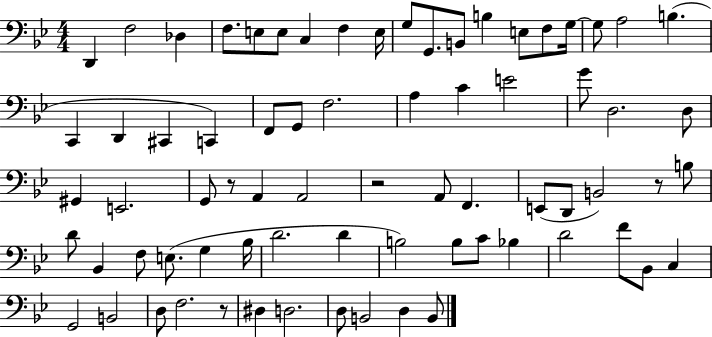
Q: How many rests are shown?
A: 4